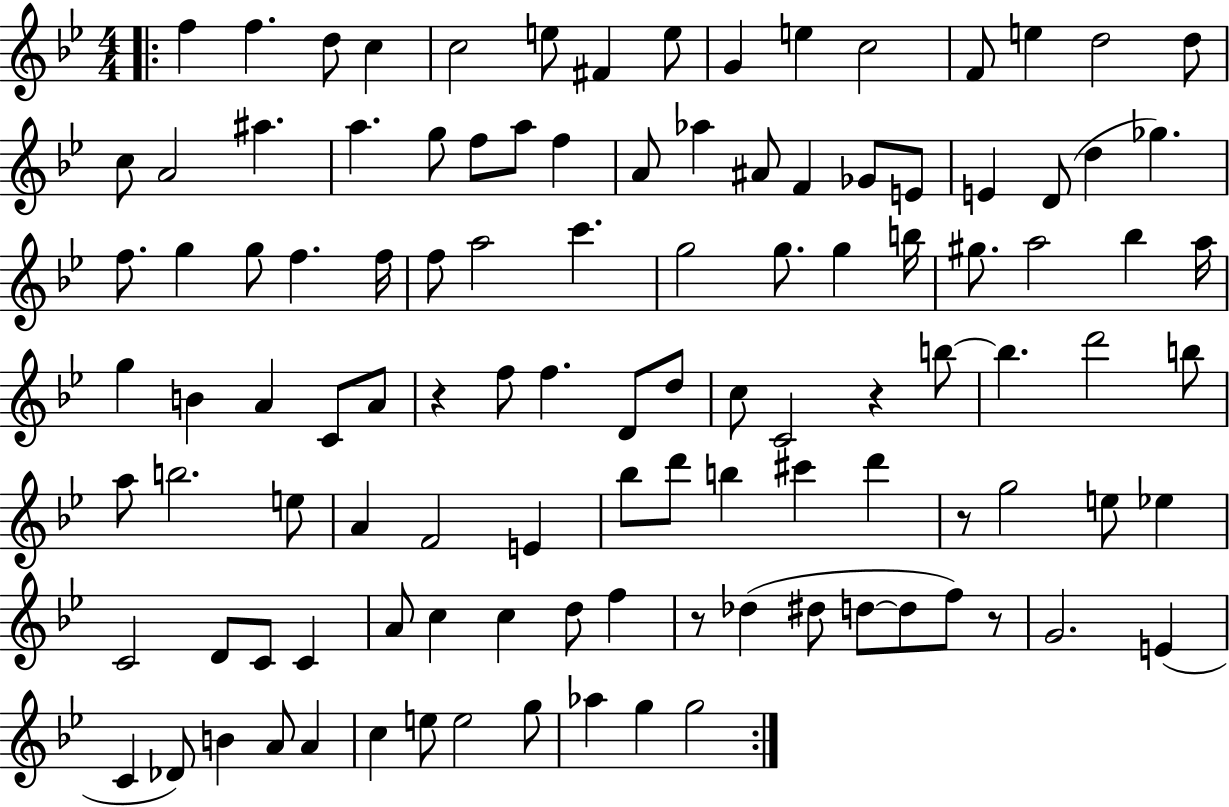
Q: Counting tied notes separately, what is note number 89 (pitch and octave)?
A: D#5